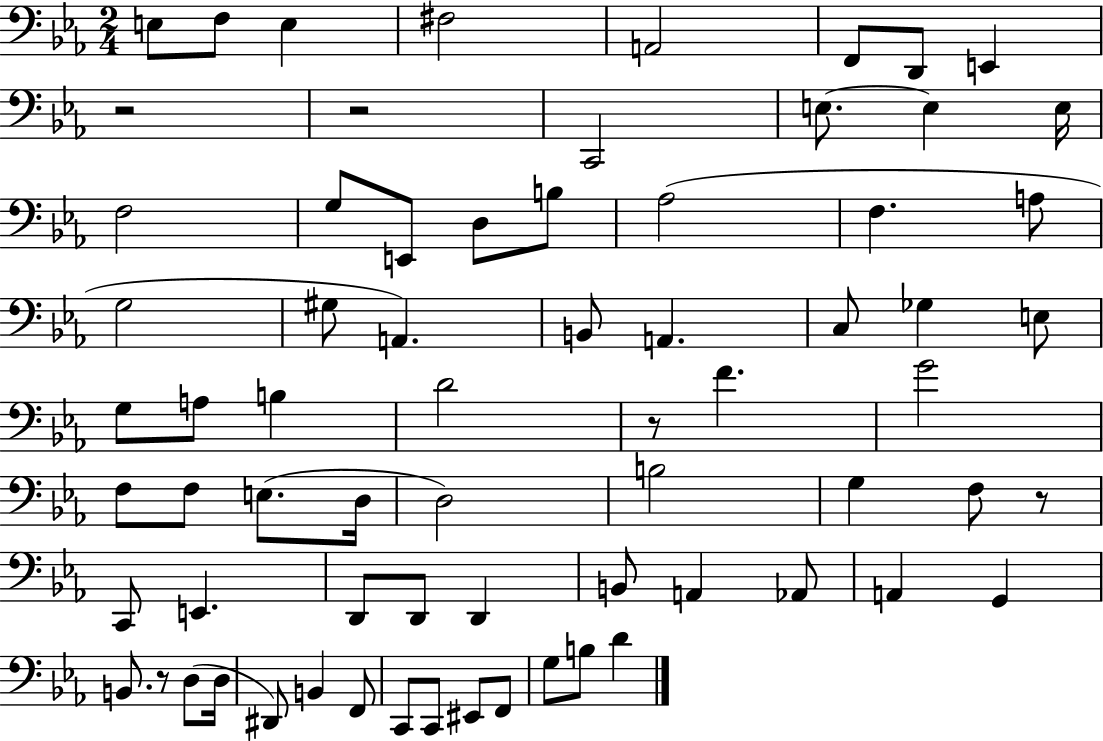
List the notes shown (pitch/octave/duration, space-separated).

E3/e F3/e E3/q F#3/h A2/h F2/e D2/e E2/q R/h R/h C2/h E3/e. E3/q E3/s F3/h G3/e E2/e D3/e B3/e Ab3/h F3/q. A3/e G3/h G#3/e A2/q. B2/e A2/q. C3/e Gb3/q E3/e G3/e A3/e B3/q D4/h R/e F4/q. G4/h F3/e F3/e E3/e. D3/s D3/h B3/h G3/q F3/e R/e C2/e E2/q. D2/e D2/e D2/q B2/e A2/q Ab2/e A2/q G2/q B2/e. R/e D3/e D3/s D#2/e B2/q F2/e C2/e C2/e E#2/e F2/e G3/e B3/e D4/q